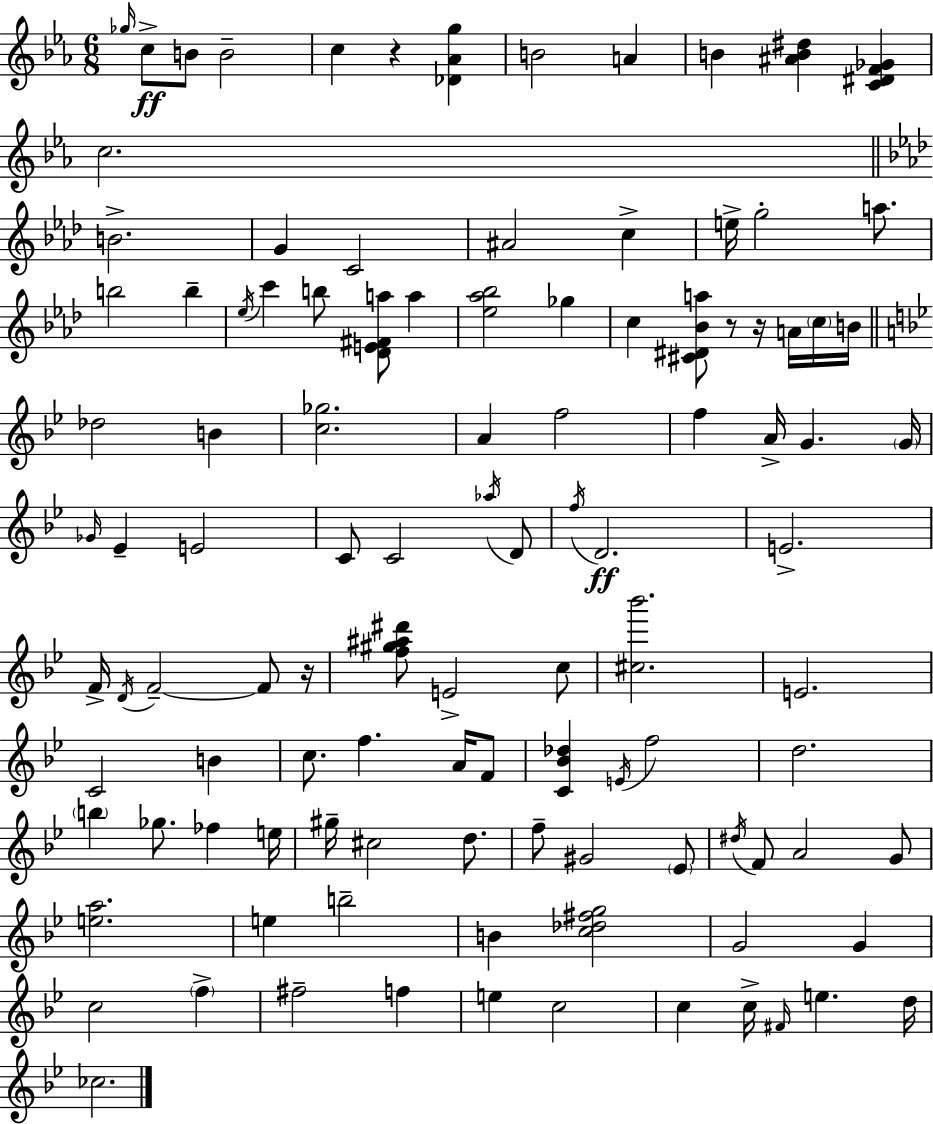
{Gb5/s} C5/e B4/e B4/h C5/q R/q [Db4,Ab4,G5]/q B4/h A4/q B4/q [A#4,B4,D#5]/q [C4,D#4,F4,Gb4]/q C5/h. B4/h. G4/q C4/h A#4/h C5/q E5/s G5/h A5/e. B5/h B5/q {Eb5/s} C6/q B5/e [Db4,E4,F#4,A5]/e A5/q [Eb5,Ab5,Bb5]/h Gb5/q C5/q [C#4,D#4,Bb4,A5]/e R/e R/s A4/s C5/s B4/s Db5/h B4/q [C5,Gb5]/h. A4/q F5/h F5/q A4/s G4/q. G4/s {Gb4/s} Eb4/q E4/h C4/e C4/h {Ab5/s} D4/e {F5/s} D4/h. E4/h. F4/s {D4/s} F4/h F4/e R/s [F5,G#5,A#5,D#6]/e E4/h C5/e [C#5,Bb6]/h. E4/h. C4/h B4/q C5/e. F5/q. A4/s F4/e [C4,Bb4,Db5]/q {E4/s} F5/h D5/h. B5/q Gb5/e. Fb5/q E5/s G#5/s C#5/h D5/e. F5/e G#4/h Eb4/e {D#5/s} F4/e A4/h G4/e [E5,A5]/h. E5/q B5/h B4/q [C5,Db5,F#5,G5]/h G4/h G4/q C5/h F5/q F#5/h F5/q E5/q C5/h C5/q C5/s {F#4/s} E5/q. D5/s Cb5/h.